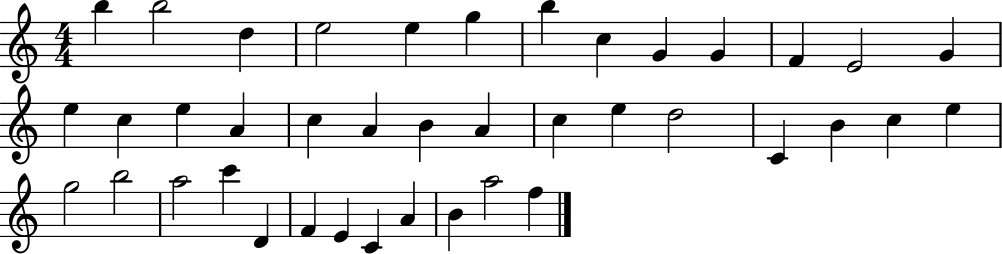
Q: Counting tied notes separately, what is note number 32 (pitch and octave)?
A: C6